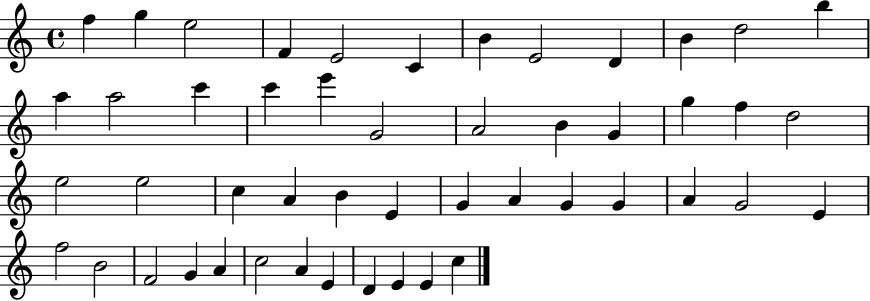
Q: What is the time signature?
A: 4/4